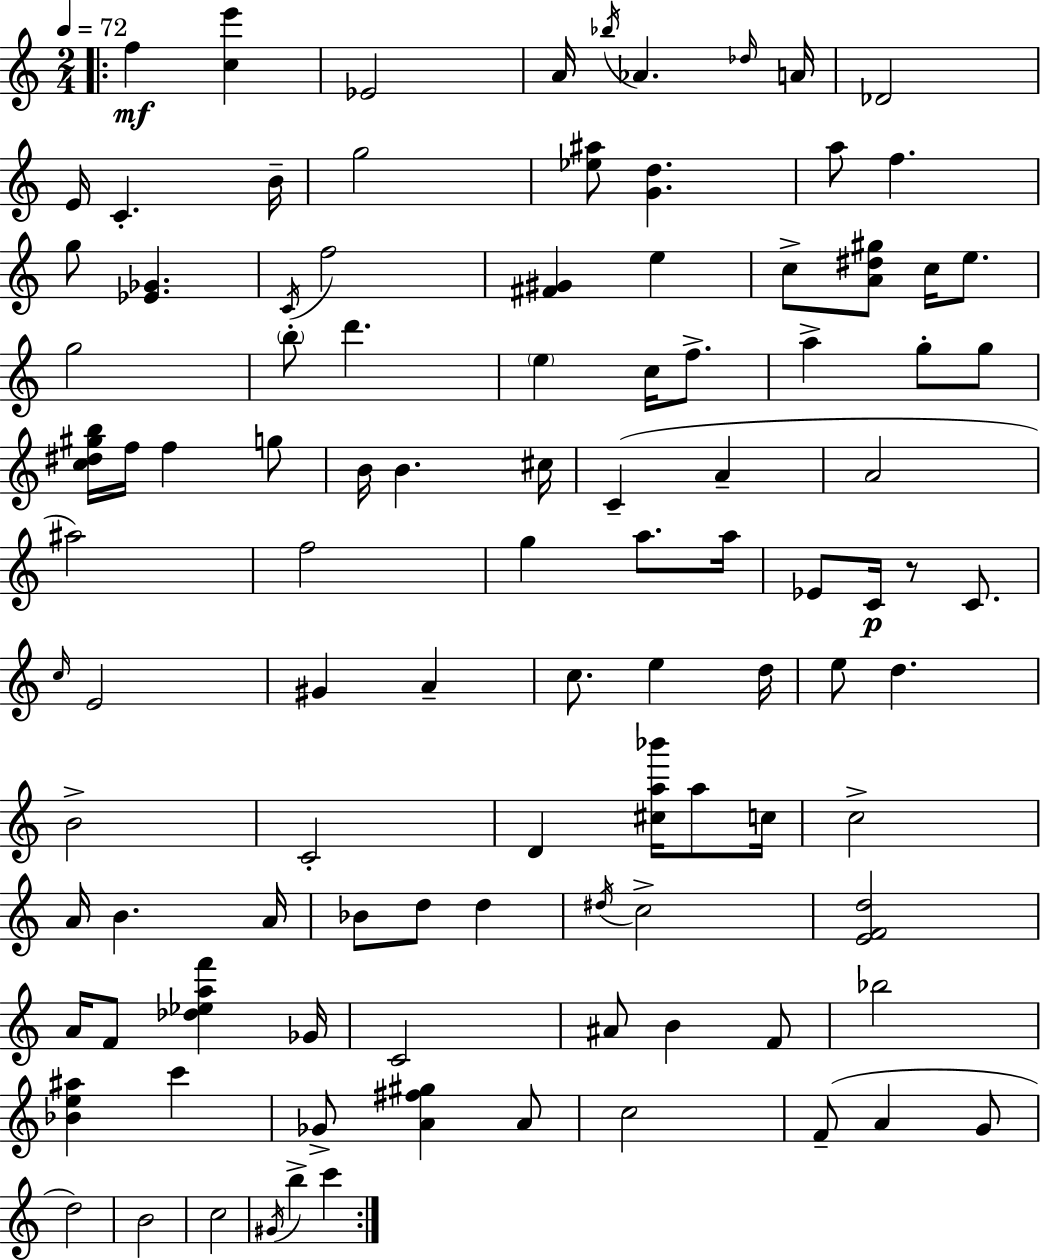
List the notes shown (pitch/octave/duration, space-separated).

F5/q [C5,E6]/q Eb4/h A4/s {Bb5/s} Ab4/q. {Db5/s} A4/s Db4/h E4/s C4/q. B4/s G5/h [Eb5,A#5]/e [G4,D5]/q. A5/e F5/q. G5/e [Eb4,Gb4]/q. {C4/s} F5/h [F#4,G#4]/q E5/q C5/e [A4,D#5,G#5]/e C5/s E5/e. G5/h B5/e D6/q. E5/q C5/s F5/e. A5/q G5/e G5/e [C5,D#5,G#5,B5]/s F5/s F5/q G5/e B4/s B4/q. C#5/s C4/q A4/q A4/h A#5/h F5/h G5/q A5/e. A5/s Eb4/e C4/s R/e C4/e. {C5/s} E4/h G#4/q A4/q C5/e. E5/q D5/s E5/e D5/q. B4/h C4/h D4/q [C#5,A5,Bb6]/s A5/e C5/s C5/h A4/s B4/q. A4/s Bb4/e D5/e D5/q {D#5/s} C5/h [E4,F4,D5]/h A4/s F4/e [Db5,Eb5,A5,F6]/q Gb4/s C4/h A#4/e B4/q F4/e Bb5/h [Bb4,E5,A#5]/q C6/q Gb4/e [A4,F#5,G#5]/q A4/e C5/h F4/e A4/q G4/e D5/h B4/h C5/h {G#4/s} B5/q C6/q